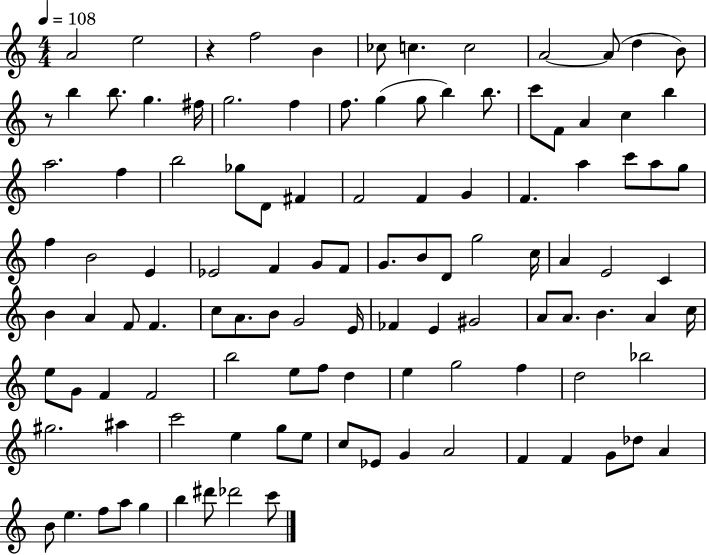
{
  \clef treble
  \numericTimeSignature
  \time 4/4
  \key c \major
  \tempo 4 = 108
  a'2 e''2 | r4 f''2 b'4 | ces''8 c''4. c''2 | a'2~ a'8( d''4 b'8) | \break r8 b''4 b''8. g''4. fis''16 | g''2. f''4 | f''8. g''4( g''8 b''4) b''8. | c'''8 f'8 a'4 c''4 b''4 | \break a''2. f''4 | b''2 ges''8 d'8 fis'4 | f'2 f'4 g'4 | f'4. a''4 c'''8 a''8 g''8 | \break f''4 b'2 e'4 | ees'2 f'4 g'8 f'8 | g'8. b'8 d'8 g''2 c''16 | a'4 e'2 c'4 | \break b'4 a'4 f'8 f'4. | c''8 a'8. b'8 g'2 e'16 | fes'4 e'4 gis'2 | a'8 a'8. b'4. a'4 c''16 | \break e''8 g'8 f'4 f'2 | b''2 e''8 f''8 d''4 | e''4 g''2 f''4 | d''2 bes''2 | \break gis''2. ais''4 | c'''2 e''4 g''8 e''8 | c''8 ees'8 g'4 a'2 | f'4 f'4 g'8 des''8 a'4 | \break b'8 e''4. f''8 a''8 g''4 | b''4 dis'''8 des'''2 c'''8 | \bar "|."
}